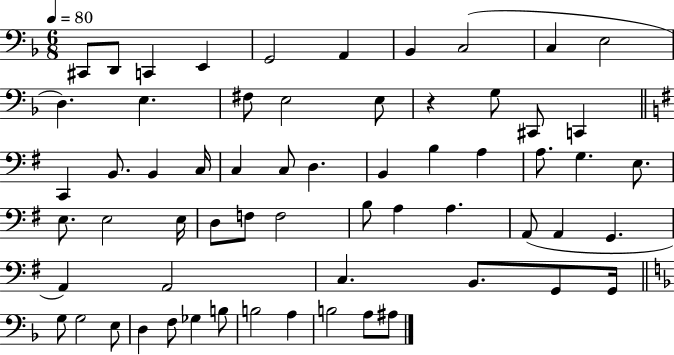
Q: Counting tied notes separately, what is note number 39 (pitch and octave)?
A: A3